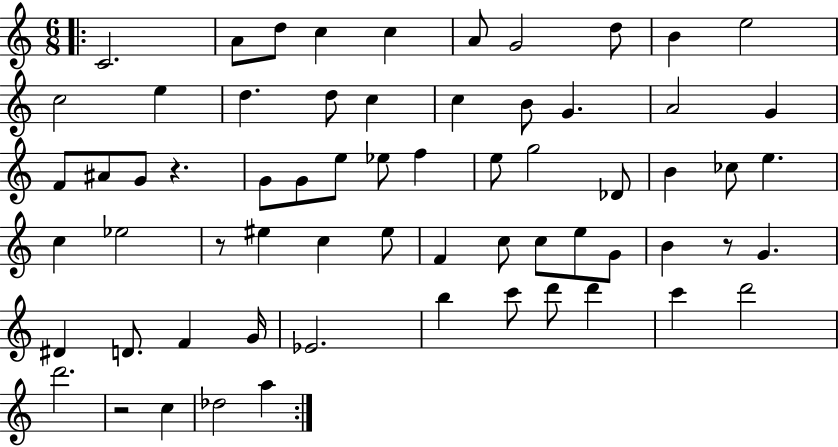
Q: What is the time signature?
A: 6/8